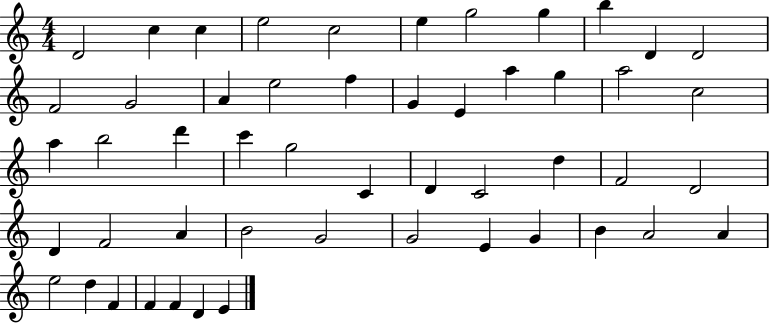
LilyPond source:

{
  \clef treble
  \numericTimeSignature
  \time 4/4
  \key c \major
  d'2 c''4 c''4 | e''2 c''2 | e''4 g''2 g''4 | b''4 d'4 d'2 | \break f'2 g'2 | a'4 e''2 f''4 | g'4 e'4 a''4 g''4 | a''2 c''2 | \break a''4 b''2 d'''4 | c'''4 g''2 c'4 | d'4 c'2 d''4 | f'2 d'2 | \break d'4 f'2 a'4 | b'2 g'2 | g'2 e'4 g'4 | b'4 a'2 a'4 | \break e''2 d''4 f'4 | f'4 f'4 d'4 e'4 | \bar "|."
}